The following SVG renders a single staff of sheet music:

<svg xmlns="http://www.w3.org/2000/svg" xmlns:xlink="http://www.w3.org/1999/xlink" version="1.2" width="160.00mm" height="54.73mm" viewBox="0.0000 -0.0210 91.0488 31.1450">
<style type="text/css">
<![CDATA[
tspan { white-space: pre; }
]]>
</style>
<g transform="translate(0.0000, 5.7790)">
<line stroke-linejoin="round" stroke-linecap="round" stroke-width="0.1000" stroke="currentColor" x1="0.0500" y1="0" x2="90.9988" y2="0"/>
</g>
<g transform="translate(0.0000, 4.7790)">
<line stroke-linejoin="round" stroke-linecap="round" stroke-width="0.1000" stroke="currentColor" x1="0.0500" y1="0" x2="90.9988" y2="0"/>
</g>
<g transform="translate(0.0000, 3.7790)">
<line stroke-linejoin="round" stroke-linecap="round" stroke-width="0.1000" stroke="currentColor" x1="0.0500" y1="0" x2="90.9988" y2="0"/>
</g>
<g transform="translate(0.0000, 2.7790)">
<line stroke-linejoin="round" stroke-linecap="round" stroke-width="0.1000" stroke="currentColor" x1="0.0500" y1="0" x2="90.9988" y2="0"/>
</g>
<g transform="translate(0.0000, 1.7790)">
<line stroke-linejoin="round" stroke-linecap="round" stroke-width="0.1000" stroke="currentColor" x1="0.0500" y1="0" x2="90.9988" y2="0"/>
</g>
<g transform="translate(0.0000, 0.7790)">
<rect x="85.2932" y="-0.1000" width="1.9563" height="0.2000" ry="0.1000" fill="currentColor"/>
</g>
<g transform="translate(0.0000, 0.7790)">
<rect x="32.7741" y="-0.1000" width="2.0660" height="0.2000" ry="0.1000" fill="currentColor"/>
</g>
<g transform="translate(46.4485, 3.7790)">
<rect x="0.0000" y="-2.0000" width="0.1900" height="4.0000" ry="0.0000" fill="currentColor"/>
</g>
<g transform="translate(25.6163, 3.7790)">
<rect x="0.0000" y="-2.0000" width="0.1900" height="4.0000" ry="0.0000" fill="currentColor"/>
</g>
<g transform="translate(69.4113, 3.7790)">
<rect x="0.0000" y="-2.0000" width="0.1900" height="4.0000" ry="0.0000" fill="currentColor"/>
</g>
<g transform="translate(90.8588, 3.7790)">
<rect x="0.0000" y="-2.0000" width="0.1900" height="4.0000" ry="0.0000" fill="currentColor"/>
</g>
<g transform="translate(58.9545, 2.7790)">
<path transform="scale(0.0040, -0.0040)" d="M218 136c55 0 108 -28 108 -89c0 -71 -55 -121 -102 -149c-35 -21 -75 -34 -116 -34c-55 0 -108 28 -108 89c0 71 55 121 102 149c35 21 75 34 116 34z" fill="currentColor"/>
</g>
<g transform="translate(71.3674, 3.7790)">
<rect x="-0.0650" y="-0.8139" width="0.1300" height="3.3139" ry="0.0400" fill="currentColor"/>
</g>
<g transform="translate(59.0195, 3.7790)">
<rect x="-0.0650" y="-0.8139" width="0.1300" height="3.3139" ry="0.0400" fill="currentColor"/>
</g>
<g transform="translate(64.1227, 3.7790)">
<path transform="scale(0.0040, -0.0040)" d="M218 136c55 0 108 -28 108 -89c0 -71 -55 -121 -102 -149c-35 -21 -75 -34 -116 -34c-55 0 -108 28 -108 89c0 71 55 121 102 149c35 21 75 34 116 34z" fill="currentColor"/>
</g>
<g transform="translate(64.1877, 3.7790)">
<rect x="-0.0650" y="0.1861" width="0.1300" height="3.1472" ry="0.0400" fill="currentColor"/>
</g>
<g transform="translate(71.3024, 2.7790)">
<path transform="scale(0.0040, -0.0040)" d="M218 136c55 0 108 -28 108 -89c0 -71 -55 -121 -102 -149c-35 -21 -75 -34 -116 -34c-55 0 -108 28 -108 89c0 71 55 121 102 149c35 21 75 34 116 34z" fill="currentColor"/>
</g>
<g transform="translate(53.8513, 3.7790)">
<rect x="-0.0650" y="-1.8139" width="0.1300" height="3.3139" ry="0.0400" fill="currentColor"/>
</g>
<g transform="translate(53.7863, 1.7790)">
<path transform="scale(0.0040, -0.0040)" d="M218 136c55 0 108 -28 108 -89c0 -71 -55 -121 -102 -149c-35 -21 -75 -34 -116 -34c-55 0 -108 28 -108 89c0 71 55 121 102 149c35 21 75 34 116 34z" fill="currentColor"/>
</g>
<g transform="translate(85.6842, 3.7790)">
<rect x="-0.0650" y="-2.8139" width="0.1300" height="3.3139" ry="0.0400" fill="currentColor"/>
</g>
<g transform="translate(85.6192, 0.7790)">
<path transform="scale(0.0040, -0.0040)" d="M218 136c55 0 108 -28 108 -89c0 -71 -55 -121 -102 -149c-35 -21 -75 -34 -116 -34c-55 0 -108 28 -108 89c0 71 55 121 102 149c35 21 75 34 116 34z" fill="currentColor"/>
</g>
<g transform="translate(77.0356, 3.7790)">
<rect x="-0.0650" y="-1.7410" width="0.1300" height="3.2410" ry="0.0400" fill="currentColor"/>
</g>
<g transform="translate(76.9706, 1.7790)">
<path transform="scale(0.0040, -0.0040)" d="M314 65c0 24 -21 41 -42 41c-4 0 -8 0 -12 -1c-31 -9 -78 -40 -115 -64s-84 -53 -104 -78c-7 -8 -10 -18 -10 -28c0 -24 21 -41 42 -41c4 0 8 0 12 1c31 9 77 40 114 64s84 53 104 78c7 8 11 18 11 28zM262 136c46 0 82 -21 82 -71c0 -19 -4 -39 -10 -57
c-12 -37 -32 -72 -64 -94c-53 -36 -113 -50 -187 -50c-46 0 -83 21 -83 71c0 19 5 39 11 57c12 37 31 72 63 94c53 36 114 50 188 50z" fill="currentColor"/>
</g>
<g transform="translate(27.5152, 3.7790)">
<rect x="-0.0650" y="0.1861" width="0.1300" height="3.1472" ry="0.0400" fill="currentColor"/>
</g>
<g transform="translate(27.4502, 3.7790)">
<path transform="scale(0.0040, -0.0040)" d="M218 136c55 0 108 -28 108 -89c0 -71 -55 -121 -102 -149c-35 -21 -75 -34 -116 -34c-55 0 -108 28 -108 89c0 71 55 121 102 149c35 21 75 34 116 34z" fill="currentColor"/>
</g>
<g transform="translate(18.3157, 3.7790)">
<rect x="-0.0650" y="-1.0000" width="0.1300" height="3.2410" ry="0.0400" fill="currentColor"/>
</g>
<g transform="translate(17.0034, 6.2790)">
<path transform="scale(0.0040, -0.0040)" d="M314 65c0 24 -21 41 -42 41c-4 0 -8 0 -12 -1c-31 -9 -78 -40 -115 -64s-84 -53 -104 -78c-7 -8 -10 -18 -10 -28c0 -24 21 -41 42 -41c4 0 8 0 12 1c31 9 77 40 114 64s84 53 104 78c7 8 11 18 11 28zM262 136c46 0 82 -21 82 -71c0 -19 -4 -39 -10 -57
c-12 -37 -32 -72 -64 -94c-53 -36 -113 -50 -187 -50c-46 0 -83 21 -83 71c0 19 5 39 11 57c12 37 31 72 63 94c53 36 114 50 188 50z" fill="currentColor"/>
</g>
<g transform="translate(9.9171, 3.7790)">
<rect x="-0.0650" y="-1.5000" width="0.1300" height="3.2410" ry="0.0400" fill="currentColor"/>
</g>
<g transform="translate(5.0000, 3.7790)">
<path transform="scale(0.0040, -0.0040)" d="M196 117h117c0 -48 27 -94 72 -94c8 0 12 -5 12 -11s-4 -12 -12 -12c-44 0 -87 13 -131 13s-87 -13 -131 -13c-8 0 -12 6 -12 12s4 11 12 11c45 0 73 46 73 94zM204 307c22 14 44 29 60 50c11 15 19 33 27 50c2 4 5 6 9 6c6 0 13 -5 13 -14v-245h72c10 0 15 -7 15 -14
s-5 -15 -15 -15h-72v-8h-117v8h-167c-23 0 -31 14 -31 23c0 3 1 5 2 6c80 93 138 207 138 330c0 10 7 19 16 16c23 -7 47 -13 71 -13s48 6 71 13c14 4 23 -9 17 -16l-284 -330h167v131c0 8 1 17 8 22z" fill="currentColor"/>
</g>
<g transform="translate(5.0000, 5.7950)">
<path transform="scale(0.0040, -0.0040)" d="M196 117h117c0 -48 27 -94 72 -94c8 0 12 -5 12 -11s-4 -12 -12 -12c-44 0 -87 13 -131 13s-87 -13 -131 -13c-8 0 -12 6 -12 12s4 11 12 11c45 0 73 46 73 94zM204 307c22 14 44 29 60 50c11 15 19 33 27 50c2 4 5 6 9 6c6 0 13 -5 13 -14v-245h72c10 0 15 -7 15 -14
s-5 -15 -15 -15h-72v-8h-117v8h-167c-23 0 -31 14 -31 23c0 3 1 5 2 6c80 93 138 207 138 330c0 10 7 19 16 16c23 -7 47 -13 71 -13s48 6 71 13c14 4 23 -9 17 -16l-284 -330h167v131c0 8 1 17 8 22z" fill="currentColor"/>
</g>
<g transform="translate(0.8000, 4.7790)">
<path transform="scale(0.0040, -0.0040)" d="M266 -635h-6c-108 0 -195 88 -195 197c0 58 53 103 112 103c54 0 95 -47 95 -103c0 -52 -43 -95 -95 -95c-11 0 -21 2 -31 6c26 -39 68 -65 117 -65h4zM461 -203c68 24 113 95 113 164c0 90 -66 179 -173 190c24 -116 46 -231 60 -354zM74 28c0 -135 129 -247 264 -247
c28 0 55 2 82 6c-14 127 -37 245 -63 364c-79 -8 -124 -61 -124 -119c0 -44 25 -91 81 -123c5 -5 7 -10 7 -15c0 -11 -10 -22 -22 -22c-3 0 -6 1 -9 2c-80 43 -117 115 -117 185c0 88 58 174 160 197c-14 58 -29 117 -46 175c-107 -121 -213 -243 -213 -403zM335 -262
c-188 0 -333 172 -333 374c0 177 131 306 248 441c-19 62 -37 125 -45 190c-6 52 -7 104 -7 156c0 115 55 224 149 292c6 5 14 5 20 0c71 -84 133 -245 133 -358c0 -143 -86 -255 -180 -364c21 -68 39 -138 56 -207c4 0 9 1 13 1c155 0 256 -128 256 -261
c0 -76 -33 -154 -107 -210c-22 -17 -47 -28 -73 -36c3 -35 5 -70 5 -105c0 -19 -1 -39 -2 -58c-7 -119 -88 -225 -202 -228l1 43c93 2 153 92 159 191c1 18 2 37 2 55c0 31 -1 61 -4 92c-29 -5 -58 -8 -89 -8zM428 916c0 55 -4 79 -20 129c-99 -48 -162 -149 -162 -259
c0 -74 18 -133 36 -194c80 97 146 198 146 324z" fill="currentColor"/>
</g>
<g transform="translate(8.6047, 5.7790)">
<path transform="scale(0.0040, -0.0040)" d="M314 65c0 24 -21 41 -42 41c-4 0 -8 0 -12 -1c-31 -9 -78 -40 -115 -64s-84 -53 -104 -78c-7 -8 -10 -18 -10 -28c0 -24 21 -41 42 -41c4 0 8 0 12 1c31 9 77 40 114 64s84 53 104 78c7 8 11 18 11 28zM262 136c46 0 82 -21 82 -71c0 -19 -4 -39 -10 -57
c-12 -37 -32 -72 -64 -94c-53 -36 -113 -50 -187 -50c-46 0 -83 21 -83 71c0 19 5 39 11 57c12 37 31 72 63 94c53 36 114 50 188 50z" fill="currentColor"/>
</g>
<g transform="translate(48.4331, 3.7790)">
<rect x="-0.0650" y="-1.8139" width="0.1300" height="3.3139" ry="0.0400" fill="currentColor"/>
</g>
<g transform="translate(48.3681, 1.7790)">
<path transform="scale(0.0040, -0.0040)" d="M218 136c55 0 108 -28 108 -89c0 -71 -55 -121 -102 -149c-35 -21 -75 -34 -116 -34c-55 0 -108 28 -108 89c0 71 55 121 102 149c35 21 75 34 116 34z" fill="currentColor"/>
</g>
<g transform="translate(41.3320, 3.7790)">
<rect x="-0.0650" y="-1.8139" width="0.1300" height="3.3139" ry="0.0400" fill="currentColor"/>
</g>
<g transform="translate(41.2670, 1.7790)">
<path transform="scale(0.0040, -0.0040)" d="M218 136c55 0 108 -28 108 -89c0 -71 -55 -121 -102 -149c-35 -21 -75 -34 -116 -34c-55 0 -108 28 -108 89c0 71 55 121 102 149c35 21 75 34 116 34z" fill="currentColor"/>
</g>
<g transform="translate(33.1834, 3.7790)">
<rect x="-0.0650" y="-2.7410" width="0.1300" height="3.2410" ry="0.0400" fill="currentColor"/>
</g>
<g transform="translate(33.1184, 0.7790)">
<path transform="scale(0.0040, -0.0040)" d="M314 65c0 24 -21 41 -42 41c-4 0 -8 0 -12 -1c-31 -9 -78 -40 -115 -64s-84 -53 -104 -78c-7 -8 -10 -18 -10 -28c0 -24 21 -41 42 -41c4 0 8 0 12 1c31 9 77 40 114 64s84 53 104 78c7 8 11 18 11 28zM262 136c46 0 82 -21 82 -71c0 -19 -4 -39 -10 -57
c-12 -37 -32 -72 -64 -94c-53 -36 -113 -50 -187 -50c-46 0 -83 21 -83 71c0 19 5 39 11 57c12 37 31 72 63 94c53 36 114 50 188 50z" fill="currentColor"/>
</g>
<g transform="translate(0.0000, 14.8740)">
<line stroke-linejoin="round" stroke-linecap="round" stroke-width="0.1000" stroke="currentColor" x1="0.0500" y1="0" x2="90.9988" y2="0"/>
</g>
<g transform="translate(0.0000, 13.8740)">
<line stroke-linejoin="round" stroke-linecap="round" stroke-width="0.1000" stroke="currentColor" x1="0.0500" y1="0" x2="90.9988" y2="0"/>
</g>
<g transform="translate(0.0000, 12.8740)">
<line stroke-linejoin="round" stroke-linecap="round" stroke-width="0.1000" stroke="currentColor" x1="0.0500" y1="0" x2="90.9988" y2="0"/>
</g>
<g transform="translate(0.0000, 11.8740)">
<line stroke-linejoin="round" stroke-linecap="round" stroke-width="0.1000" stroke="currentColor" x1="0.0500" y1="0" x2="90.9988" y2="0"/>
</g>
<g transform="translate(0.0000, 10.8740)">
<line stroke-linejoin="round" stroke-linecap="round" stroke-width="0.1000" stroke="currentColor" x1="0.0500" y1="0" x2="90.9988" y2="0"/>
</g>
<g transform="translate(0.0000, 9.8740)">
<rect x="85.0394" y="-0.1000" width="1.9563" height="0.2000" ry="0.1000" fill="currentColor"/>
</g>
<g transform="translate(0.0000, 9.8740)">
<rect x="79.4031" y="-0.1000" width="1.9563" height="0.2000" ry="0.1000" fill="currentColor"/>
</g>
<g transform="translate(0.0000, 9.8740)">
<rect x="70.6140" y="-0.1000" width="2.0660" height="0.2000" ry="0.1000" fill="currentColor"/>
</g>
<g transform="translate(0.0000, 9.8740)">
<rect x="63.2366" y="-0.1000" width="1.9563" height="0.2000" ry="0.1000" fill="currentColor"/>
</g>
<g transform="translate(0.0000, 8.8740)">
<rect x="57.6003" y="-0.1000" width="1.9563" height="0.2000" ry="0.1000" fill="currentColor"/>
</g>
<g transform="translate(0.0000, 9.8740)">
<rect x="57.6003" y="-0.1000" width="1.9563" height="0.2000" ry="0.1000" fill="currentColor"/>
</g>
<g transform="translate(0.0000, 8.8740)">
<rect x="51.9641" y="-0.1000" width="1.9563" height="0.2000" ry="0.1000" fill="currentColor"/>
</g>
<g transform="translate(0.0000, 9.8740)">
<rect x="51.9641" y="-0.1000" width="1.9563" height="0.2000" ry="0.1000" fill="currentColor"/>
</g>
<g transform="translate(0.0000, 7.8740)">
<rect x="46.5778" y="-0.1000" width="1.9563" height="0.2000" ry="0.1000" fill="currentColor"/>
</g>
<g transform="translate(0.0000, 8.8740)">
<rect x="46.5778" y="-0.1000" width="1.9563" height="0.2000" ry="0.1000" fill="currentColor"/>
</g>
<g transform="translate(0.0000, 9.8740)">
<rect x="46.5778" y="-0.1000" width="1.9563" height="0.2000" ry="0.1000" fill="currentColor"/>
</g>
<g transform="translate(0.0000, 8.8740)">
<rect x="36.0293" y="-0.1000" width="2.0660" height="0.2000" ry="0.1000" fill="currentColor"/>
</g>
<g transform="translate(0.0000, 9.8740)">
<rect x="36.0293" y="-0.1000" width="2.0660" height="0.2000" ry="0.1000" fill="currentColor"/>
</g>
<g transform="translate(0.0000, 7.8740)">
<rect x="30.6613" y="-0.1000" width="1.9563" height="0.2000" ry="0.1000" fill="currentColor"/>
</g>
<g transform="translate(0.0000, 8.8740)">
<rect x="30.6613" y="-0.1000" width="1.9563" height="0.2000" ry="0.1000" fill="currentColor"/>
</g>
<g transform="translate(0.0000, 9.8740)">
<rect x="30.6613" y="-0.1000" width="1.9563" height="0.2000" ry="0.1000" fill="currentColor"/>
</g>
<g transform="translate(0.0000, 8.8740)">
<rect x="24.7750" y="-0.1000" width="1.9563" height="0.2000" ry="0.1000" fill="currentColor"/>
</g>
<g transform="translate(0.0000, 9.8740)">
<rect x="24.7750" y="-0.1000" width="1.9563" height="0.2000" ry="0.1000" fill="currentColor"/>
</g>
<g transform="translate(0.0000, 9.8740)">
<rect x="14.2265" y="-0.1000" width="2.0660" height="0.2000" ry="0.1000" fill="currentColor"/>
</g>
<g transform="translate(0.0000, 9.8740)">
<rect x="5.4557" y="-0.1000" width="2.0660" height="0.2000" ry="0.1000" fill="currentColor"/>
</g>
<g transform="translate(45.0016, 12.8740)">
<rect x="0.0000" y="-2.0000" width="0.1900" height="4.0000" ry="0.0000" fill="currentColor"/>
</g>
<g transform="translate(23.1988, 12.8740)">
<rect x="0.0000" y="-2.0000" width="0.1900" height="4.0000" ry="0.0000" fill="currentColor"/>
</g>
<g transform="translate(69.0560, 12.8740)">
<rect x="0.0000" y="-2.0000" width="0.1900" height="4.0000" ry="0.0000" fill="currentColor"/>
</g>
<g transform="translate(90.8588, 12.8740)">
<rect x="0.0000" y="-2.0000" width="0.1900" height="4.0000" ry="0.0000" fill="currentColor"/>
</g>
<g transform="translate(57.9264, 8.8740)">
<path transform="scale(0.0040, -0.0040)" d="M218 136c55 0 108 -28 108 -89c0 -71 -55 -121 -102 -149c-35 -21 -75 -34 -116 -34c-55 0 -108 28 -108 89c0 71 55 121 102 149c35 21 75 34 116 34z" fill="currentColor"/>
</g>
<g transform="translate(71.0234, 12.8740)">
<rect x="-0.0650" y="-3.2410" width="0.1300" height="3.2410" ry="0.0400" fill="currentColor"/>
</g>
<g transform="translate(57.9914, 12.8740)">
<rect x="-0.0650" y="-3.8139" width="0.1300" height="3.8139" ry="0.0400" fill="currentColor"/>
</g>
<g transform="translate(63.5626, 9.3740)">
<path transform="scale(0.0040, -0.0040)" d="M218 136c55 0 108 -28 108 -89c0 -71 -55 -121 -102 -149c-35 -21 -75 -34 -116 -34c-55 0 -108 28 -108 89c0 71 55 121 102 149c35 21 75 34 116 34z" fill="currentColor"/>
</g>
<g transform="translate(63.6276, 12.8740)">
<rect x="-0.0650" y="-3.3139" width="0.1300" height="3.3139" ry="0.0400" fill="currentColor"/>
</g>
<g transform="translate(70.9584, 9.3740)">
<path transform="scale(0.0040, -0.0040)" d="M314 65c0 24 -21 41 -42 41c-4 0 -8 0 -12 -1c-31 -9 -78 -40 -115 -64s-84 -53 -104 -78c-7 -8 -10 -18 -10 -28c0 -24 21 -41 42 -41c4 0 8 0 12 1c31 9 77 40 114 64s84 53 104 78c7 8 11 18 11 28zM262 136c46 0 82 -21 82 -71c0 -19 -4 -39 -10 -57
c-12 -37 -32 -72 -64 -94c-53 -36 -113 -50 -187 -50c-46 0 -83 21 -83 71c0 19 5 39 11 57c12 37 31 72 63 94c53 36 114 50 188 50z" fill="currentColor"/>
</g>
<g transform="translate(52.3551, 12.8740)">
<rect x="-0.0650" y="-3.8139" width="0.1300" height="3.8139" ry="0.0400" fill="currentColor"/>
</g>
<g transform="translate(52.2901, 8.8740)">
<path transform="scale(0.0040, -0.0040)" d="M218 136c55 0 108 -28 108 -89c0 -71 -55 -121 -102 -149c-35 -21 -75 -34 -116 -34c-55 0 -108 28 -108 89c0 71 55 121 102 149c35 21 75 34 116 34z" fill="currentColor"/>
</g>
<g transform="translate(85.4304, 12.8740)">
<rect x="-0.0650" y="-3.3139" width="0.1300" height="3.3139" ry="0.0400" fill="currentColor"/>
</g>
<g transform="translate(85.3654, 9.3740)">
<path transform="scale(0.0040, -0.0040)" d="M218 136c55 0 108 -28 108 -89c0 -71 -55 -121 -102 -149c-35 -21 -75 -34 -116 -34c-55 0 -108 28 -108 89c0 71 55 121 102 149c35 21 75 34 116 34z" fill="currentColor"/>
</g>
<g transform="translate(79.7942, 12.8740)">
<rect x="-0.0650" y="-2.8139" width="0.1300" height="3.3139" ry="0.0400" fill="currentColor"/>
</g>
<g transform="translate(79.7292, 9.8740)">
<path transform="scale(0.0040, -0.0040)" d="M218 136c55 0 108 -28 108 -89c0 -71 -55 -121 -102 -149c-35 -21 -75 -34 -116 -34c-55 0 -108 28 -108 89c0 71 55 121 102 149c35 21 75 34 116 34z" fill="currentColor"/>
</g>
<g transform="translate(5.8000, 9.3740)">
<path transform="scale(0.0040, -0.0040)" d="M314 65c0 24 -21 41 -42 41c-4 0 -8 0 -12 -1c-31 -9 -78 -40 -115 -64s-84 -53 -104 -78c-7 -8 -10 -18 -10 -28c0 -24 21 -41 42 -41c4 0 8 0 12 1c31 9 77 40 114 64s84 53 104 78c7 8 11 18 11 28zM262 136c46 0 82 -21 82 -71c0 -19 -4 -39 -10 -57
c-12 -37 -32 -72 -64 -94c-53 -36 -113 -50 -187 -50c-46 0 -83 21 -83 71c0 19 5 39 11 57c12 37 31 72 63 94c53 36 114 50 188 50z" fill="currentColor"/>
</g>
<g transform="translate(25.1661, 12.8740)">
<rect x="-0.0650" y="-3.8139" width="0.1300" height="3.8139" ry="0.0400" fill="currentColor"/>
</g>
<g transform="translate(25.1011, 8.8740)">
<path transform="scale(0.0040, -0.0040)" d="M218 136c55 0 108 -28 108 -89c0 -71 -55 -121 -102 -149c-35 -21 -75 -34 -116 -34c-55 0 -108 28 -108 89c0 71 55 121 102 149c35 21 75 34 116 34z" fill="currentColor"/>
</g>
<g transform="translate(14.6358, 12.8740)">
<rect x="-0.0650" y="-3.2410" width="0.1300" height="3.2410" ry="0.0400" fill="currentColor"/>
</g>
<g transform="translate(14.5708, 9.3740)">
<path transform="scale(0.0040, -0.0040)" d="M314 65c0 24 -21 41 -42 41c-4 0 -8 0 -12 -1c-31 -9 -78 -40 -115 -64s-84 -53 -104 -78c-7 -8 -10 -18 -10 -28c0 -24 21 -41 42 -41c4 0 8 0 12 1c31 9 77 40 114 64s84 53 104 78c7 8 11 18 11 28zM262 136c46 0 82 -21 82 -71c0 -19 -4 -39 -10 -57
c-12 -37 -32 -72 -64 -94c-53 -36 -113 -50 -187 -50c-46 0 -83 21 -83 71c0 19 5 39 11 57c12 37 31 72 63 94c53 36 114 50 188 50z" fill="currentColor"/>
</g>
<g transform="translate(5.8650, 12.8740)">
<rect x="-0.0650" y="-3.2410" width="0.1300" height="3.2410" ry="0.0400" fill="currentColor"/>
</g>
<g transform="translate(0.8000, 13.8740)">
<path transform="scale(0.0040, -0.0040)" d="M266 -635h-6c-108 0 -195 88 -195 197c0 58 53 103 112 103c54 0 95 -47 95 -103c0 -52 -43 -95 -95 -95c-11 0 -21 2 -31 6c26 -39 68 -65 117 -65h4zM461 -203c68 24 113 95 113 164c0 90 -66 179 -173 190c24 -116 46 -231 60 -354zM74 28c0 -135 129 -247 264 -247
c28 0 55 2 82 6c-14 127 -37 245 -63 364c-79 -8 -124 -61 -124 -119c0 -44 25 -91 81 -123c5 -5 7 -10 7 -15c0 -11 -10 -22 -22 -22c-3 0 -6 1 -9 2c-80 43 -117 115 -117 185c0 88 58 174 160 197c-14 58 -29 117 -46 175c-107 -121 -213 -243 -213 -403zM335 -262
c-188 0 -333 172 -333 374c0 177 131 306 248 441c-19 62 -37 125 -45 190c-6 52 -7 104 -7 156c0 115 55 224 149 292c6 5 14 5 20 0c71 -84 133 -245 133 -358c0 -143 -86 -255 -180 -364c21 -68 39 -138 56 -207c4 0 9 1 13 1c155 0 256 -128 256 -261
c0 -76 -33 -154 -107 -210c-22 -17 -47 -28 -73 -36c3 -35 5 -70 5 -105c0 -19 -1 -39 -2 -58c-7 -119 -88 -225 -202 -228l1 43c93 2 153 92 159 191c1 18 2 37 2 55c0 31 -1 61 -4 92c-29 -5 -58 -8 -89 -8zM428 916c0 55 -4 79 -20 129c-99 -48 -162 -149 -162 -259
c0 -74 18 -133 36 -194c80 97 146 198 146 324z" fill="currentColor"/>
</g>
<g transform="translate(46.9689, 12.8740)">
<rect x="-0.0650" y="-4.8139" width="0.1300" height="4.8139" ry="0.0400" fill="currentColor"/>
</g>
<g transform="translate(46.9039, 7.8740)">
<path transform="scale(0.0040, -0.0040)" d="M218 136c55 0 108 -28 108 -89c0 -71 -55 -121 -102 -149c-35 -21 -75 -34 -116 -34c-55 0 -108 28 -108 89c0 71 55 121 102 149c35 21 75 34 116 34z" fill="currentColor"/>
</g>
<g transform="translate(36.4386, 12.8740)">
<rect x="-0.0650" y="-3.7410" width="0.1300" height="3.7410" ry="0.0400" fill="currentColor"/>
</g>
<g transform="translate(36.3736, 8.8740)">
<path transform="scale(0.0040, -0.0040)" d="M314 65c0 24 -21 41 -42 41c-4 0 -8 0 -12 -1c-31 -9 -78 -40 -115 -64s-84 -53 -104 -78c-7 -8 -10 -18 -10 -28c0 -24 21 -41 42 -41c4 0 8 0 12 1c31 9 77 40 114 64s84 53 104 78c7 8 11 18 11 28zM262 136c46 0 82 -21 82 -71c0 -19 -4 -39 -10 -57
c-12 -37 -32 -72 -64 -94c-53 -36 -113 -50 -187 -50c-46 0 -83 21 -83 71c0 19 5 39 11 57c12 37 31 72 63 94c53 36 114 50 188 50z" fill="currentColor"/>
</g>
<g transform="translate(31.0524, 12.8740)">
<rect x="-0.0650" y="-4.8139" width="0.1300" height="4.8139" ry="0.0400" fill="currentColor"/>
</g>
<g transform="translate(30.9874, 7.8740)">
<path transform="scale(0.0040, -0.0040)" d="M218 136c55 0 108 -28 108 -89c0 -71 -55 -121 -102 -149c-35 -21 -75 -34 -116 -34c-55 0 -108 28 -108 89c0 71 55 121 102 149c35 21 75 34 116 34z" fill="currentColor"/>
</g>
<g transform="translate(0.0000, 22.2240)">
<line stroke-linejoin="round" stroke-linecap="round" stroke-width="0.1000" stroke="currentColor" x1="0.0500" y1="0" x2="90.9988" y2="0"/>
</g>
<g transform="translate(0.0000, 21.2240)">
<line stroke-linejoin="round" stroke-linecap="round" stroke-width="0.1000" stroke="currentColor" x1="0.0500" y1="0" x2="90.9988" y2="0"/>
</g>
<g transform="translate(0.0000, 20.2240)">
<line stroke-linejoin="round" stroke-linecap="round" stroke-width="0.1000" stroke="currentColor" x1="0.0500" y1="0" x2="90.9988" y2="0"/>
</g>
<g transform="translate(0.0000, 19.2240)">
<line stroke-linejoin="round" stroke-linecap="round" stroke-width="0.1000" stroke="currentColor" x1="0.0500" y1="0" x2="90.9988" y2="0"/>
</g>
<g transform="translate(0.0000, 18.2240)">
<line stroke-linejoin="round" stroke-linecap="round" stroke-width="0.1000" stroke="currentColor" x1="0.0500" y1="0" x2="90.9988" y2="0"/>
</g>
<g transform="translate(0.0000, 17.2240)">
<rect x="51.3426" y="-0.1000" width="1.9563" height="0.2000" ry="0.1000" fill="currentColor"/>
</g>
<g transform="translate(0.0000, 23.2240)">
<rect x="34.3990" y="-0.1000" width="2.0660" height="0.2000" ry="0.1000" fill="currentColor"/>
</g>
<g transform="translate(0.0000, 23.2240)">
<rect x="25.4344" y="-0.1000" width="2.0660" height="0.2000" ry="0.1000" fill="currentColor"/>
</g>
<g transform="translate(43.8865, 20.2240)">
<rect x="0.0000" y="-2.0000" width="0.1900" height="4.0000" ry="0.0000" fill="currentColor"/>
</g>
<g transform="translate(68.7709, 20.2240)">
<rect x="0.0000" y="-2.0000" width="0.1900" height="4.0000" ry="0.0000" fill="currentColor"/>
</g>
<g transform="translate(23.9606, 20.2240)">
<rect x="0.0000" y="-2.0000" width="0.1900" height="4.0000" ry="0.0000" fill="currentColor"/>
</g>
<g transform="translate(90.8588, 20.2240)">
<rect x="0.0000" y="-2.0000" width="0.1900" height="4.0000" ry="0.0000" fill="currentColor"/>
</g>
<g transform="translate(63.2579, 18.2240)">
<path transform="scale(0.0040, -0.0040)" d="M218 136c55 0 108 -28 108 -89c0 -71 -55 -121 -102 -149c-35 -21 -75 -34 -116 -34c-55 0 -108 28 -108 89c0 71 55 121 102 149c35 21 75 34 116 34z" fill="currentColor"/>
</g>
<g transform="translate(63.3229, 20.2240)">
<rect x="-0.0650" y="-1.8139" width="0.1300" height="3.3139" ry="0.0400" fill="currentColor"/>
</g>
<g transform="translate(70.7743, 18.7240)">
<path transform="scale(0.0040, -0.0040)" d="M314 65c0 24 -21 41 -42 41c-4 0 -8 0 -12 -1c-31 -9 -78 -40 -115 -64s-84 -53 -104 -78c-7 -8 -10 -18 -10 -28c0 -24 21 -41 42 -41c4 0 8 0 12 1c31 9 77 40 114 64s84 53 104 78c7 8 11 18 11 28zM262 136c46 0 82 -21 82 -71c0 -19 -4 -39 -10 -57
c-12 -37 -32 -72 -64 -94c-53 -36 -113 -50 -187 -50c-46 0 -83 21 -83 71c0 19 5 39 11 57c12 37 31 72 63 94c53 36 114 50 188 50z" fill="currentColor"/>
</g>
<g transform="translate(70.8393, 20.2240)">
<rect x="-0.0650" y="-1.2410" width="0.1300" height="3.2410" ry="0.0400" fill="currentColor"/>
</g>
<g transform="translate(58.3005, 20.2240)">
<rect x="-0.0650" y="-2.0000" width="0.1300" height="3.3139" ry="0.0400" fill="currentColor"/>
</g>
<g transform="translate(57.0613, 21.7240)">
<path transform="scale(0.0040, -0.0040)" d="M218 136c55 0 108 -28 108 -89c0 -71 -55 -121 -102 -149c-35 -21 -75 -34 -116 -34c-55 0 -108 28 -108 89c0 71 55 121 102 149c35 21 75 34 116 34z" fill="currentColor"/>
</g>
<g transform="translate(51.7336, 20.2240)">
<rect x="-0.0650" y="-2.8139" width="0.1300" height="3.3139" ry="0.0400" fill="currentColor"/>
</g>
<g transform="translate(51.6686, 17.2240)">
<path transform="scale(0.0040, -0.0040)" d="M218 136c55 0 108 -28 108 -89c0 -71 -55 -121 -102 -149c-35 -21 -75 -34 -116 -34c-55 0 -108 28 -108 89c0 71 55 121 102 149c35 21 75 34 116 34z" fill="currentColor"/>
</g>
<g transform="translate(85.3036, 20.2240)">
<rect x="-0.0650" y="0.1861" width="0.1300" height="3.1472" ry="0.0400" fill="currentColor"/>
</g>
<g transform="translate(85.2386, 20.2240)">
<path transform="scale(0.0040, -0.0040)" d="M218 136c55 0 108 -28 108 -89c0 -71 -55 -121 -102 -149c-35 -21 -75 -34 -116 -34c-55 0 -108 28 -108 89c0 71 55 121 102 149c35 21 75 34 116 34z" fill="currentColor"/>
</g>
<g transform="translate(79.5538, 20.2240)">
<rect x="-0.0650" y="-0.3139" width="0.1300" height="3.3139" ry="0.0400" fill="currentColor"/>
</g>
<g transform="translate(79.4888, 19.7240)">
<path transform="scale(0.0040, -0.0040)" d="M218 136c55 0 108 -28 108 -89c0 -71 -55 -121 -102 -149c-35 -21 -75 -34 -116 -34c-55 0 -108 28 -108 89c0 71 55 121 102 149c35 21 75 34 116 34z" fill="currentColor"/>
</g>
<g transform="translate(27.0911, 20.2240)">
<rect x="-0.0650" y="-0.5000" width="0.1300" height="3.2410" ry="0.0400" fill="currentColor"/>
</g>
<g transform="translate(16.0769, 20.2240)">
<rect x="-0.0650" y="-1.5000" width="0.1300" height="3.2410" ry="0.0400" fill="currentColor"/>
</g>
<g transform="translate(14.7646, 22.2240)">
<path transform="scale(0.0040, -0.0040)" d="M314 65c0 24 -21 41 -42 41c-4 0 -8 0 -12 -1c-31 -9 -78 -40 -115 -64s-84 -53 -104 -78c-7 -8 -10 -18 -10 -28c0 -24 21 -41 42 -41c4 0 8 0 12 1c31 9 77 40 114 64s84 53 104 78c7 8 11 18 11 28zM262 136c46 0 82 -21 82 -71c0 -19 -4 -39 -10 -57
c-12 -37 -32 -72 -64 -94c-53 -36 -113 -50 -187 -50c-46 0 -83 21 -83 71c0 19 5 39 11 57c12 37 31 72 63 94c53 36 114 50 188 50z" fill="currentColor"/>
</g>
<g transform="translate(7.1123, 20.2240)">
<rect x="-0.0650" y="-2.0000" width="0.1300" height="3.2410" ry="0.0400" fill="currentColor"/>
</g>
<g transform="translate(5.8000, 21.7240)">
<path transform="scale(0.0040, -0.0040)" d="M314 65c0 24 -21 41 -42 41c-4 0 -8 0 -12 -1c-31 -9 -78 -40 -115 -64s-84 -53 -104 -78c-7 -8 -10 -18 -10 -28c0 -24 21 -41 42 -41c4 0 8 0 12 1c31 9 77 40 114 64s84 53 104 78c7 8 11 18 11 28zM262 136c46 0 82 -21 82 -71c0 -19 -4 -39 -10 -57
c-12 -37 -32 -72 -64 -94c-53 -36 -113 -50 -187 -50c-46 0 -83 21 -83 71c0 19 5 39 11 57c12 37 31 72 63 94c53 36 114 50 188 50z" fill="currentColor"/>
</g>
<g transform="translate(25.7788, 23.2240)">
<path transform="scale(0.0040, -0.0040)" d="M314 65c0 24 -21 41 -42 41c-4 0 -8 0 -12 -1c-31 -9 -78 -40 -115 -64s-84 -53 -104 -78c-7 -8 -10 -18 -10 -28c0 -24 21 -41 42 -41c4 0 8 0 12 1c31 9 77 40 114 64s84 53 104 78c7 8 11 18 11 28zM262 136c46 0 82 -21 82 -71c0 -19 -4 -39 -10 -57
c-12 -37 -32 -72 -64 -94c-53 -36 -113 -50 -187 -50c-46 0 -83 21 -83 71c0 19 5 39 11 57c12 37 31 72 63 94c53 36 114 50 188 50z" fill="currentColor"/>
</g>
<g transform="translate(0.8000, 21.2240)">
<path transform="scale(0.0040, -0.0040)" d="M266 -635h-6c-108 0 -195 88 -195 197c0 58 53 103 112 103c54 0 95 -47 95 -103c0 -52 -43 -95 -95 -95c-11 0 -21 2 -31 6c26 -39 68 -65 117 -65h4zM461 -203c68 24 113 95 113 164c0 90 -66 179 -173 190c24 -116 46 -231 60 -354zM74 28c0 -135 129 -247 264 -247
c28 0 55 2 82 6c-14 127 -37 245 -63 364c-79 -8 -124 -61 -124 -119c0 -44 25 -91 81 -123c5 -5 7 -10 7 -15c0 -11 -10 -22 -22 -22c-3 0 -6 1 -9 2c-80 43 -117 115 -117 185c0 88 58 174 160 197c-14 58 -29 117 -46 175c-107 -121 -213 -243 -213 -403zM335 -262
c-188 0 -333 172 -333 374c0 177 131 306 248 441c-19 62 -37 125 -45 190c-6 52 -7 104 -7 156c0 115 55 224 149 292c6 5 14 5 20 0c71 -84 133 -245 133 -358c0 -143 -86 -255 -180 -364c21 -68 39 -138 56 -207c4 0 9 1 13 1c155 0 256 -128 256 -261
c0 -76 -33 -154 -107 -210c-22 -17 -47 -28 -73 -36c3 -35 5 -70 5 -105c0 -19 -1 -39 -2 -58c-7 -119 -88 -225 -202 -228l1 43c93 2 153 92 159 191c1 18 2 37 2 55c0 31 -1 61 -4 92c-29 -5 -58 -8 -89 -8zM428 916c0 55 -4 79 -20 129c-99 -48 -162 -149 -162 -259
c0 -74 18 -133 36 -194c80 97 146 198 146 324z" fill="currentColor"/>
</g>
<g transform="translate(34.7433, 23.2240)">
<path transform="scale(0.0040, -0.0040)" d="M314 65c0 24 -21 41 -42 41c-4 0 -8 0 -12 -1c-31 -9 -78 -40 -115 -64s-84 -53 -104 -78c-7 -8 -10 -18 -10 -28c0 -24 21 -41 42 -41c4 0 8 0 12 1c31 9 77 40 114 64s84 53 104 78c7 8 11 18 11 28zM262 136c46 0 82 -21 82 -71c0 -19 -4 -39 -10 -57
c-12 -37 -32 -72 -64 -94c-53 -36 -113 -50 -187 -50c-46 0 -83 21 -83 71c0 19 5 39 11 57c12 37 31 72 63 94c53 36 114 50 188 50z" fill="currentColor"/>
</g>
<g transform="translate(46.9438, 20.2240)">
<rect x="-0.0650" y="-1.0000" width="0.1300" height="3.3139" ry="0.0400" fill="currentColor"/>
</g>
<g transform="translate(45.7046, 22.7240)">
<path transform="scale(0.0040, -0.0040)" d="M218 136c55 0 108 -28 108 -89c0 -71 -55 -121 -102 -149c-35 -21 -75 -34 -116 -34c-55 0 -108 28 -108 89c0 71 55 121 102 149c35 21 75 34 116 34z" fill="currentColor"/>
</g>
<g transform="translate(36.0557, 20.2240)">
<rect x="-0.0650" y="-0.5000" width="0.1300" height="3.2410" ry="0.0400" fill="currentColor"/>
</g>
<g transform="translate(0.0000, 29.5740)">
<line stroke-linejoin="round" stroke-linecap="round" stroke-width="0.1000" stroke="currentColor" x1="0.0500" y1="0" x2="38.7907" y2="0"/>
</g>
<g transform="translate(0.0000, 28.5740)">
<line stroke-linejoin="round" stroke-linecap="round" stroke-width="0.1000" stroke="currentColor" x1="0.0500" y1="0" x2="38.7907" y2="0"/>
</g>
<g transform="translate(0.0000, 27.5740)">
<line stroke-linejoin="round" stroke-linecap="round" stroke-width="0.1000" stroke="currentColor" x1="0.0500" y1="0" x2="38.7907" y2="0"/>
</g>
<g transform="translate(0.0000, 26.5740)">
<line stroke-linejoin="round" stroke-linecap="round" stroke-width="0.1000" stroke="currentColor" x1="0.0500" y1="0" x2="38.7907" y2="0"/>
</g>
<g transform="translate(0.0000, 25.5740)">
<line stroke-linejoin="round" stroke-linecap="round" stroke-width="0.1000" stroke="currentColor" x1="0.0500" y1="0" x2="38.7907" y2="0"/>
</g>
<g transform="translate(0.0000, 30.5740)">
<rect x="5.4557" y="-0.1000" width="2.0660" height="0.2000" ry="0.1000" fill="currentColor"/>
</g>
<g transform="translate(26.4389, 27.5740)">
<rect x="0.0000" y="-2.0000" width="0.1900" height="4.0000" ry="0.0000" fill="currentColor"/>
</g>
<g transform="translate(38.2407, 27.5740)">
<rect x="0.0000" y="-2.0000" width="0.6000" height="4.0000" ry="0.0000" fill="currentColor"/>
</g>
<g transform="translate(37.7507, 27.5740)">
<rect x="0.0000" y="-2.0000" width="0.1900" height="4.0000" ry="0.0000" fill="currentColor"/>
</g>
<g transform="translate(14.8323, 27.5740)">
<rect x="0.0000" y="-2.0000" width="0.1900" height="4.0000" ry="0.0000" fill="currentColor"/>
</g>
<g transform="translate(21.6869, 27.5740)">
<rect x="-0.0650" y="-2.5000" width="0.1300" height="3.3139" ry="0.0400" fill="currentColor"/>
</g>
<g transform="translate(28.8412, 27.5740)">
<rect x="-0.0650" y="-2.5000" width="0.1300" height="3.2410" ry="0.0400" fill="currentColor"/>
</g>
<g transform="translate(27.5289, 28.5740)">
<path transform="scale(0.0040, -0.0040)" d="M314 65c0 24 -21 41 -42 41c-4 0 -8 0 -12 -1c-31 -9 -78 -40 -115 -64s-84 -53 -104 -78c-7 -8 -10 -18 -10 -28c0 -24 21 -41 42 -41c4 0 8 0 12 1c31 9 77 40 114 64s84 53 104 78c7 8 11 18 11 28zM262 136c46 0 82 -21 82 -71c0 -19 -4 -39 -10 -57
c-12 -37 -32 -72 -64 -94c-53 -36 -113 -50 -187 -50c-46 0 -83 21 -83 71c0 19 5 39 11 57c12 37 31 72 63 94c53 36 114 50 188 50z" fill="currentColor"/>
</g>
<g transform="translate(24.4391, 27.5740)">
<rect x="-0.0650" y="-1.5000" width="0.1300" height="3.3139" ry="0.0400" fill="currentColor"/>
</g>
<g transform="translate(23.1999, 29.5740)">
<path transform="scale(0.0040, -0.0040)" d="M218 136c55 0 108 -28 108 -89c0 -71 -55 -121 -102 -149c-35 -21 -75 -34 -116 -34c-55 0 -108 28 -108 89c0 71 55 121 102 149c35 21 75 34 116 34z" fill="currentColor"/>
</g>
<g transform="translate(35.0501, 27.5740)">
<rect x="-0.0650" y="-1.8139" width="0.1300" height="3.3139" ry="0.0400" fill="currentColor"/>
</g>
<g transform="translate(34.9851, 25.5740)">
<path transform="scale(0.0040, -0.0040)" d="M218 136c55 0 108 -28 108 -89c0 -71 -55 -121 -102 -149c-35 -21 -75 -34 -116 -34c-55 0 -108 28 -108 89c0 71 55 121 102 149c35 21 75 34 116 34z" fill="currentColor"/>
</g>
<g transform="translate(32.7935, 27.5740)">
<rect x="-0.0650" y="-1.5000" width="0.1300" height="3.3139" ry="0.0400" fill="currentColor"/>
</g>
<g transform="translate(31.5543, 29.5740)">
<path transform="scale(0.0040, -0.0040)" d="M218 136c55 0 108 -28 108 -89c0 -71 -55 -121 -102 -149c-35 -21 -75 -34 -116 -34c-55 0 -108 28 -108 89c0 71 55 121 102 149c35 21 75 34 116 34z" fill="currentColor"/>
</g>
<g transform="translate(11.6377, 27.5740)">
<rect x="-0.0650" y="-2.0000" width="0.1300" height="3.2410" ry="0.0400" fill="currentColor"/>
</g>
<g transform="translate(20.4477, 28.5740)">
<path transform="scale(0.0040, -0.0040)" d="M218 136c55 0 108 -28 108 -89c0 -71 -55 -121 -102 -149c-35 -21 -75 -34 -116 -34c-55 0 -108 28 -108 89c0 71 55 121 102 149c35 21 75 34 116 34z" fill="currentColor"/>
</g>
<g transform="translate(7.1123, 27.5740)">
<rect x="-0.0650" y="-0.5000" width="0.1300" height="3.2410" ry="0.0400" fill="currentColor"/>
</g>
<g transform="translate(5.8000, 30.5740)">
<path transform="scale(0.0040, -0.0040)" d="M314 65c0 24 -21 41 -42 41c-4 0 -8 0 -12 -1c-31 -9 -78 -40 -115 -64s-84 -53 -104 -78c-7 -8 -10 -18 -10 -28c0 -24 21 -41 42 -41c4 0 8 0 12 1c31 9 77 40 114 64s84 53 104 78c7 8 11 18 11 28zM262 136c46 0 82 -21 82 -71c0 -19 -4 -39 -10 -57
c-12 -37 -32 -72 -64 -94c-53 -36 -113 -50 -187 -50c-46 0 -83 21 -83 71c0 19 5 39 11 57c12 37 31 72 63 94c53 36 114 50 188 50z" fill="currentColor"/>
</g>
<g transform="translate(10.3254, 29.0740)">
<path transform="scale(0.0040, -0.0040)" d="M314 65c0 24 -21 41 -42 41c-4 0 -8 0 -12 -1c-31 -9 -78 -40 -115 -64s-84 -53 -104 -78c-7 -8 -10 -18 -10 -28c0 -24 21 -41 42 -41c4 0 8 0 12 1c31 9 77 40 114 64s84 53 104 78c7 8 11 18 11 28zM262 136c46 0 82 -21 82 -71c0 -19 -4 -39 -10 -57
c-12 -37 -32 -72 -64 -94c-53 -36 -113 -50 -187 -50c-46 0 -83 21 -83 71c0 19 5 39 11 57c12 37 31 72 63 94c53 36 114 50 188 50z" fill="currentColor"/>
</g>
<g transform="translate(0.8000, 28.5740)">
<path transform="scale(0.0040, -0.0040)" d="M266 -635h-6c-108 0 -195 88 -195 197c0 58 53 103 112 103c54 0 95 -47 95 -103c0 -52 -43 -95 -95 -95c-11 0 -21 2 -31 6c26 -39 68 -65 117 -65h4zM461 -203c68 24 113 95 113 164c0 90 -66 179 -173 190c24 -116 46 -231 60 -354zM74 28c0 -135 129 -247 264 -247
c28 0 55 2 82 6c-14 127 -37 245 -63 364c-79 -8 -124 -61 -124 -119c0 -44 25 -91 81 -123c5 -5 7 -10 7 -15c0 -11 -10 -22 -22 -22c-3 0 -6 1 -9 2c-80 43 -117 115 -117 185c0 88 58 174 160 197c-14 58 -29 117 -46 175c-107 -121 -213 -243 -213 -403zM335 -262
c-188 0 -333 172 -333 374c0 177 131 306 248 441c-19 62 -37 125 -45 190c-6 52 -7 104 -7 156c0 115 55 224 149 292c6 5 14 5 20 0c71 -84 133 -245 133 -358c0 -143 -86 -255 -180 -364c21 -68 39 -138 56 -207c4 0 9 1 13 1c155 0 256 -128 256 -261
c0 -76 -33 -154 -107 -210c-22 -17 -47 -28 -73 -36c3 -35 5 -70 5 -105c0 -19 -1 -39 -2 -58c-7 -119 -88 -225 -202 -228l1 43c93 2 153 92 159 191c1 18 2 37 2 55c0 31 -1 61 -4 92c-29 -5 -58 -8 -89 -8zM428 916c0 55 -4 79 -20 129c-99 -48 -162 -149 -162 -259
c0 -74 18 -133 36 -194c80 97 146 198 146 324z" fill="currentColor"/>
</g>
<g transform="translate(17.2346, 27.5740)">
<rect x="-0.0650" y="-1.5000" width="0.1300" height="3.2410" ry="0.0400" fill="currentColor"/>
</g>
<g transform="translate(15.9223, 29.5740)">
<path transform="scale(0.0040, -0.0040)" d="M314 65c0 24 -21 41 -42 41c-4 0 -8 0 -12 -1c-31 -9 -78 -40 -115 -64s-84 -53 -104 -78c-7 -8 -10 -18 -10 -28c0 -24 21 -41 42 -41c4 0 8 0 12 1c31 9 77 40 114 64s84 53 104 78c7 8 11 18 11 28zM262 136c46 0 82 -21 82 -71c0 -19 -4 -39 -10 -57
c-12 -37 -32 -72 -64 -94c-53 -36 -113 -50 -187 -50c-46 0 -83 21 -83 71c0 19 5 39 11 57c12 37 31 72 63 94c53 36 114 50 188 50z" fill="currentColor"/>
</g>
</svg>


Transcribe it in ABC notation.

X:1
T:
M:4/4
L:1/8
K:C
E4 D4 | B2 a4 f2 | f2 f2 d2 B2 | d2 f4 a2 |
b4 b4 | c'2 e'2 c'4 | e'2 c'2 c'2 b2 | b4 a2 b2 |
F4 E4 | C4 C4 | D2 a2 F2 f2 | e4 c2 B2 |
C4 F4 | E4 G2 E2 | G4 E2 f2 |]